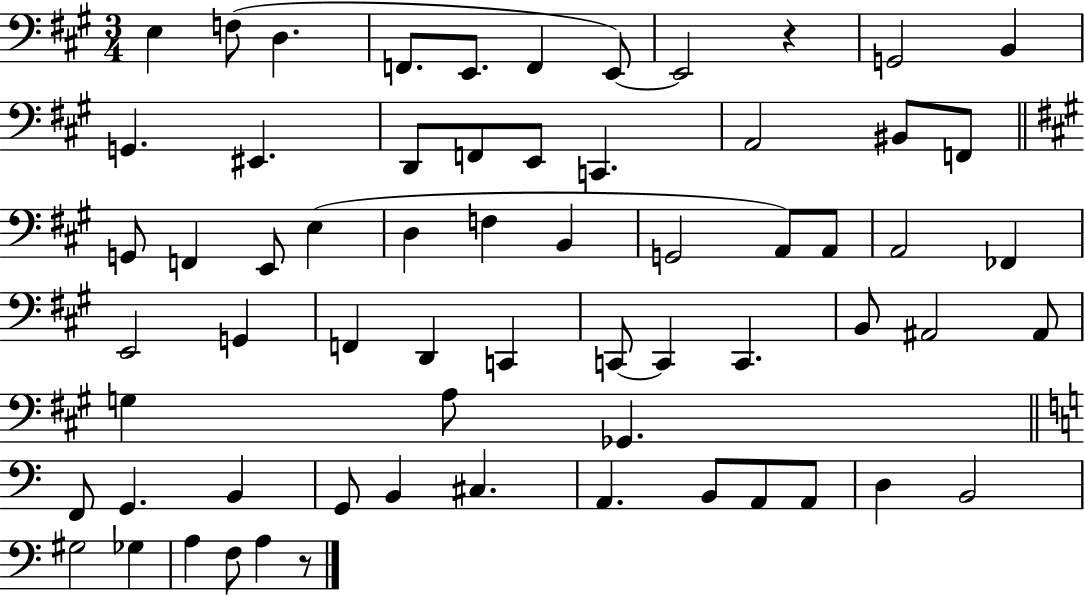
E3/q F3/e D3/q. F2/e. E2/e. F2/q E2/e E2/h R/q G2/h B2/q G2/q. E#2/q. D2/e F2/e E2/e C2/q. A2/h B#2/e F2/e G2/e F2/q E2/e E3/q D3/q F3/q B2/q G2/h A2/e A2/e A2/h Fb2/q E2/h G2/q F2/q D2/q C2/q C2/e C2/q C2/q. B2/e A#2/h A#2/e G3/q A3/e Gb2/q. F2/e G2/q. B2/q G2/e B2/q C#3/q. A2/q. B2/e A2/e A2/e D3/q B2/h G#3/h Gb3/q A3/q F3/e A3/q R/e